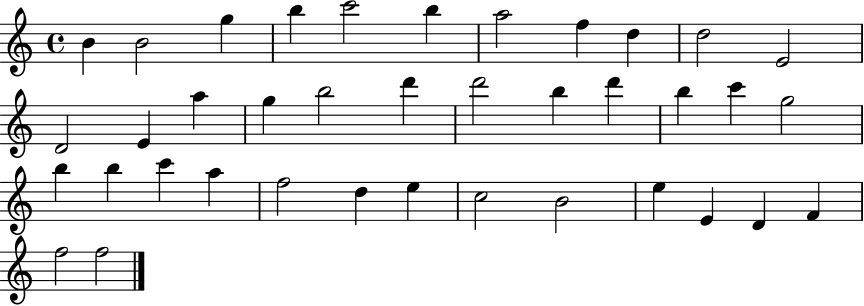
X:1
T:
M:C
L:1/8
K:C
B2 B4 g2 | b2 c'4 b2 | a4 f2 d2 | d4 E4 |
D4 E2 a2 | g2 b4 d'2 | d'4 b2 d'2 | b2 c'2 g4 |
b2 b2 c'2 a2 | f4 d2 e2 | c4 B4 | e2 E2 D2 F2 |
f4 f4 |]